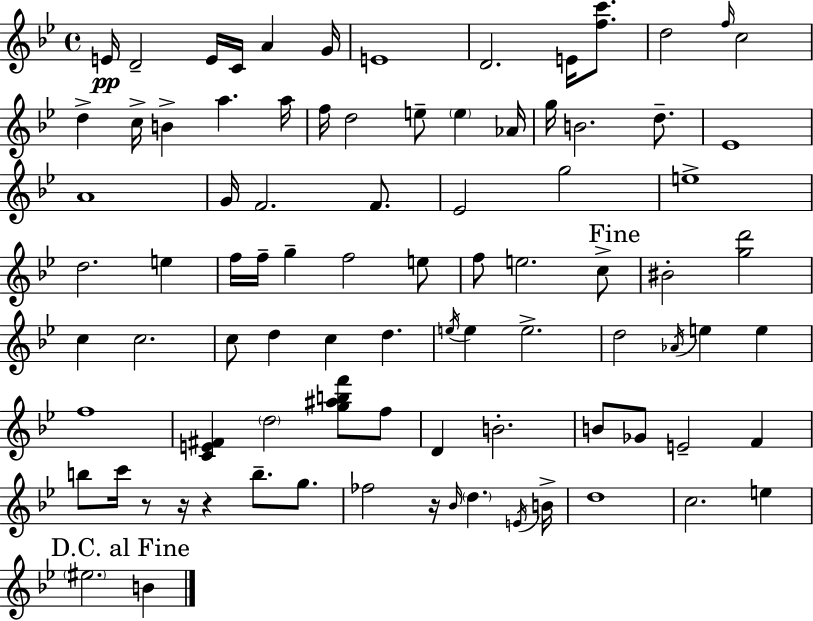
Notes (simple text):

E4/s D4/h E4/s C4/s A4/q G4/s E4/w D4/h. E4/s [F5,C6]/e. D5/h {F5/s} C5/h D5/q C5/s B4/q A5/q. A5/s F5/s D5/h E5/e E5/q Ab4/s G5/s B4/h. D5/e. Eb4/w A4/w G4/s F4/h. F4/e. Eb4/h G5/h E5/w D5/h. E5/q F5/s F5/s G5/q F5/h E5/e F5/e E5/h. C5/e B#4/h [G5,D6]/h C5/q C5/h. C5/e D5/q C5/q D5/q. {E5/s} E5/q E5/h. D5/h {Ab4/s} E5/q E5/q F5/w [C4,E4,F#4]/q D5/h [G5,A#5,B5,F6]/e F5/e D4/q B4/h. B4/e Gb4/e E4/h F4/q B5/e C6/s R/e R/s R/q B5/e. G5/e. Fb5/h R/s {Bb4/s} D5/q. {E4/s} B4/s D5/w C5/h. E5/q E#5/h. B4/q